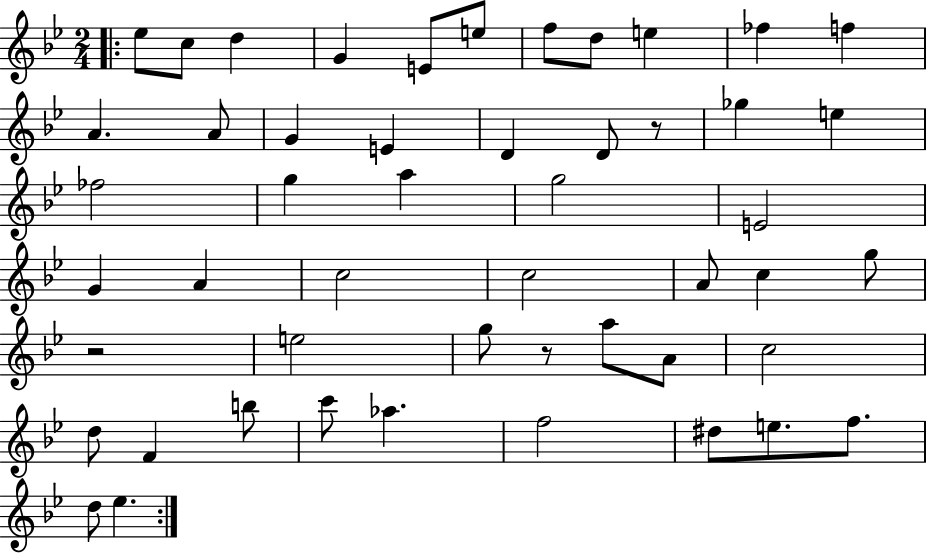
{
  \clef treble
  \numericTimeSignature
  \time 2/4
  \key bes \major
  \repeat volta 2 { \bar ".|:" ees''8 c''8 d''4 | g'4 e'8 e''8 | f''8 d''8 e''4 | fes''4 f''4 | \break a'4. a'8 | g'4 e'4 | d'4 d'8 r8 | ges''4 e''4 | \break fes''2 | g''4 a''4 | g''2 | e'2 | \break g'4 a'4 | c''2 | c''2 | a'8 c''4 g''8 | \break r2 | e''2 | g''8 r8 a''8 a'8 | c''2 | \break d''8 f'4 b''8 | c'''8 aes''4. | f''2 | dis''8 e''8. f''8. | \break d''8 ees''4. | }
}